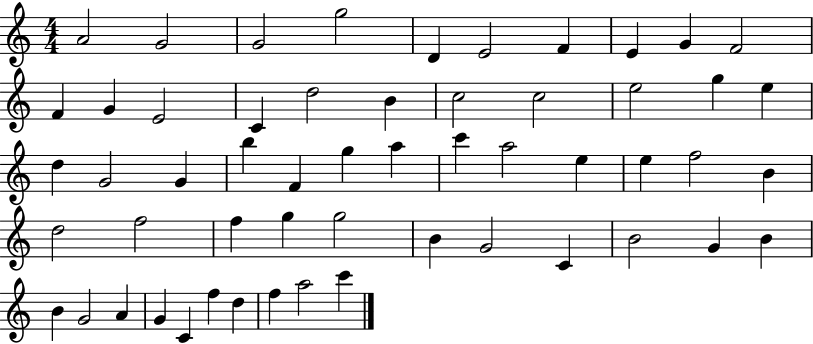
A4/h G4/h G4/h G5/h D4/q E4/h F4/q E4/q G4/q F4/h F4/q G4/q E4/h C4/q D5/h B4/q C5/h C5/h E5/h G5/q E5/q D5/q G4/h G4/q B5/q F4/q G5/q A5/q C6/q A5/h E5/q E5/q F5/h B4/q D5/h F5/h F5/q G5/q G5/h B4/q G4/h C4/q B4/h G4/q B4/q B4/q G4/h A4/q G4/q C4/q F5/q D5/q F5/q A5/h C6/q